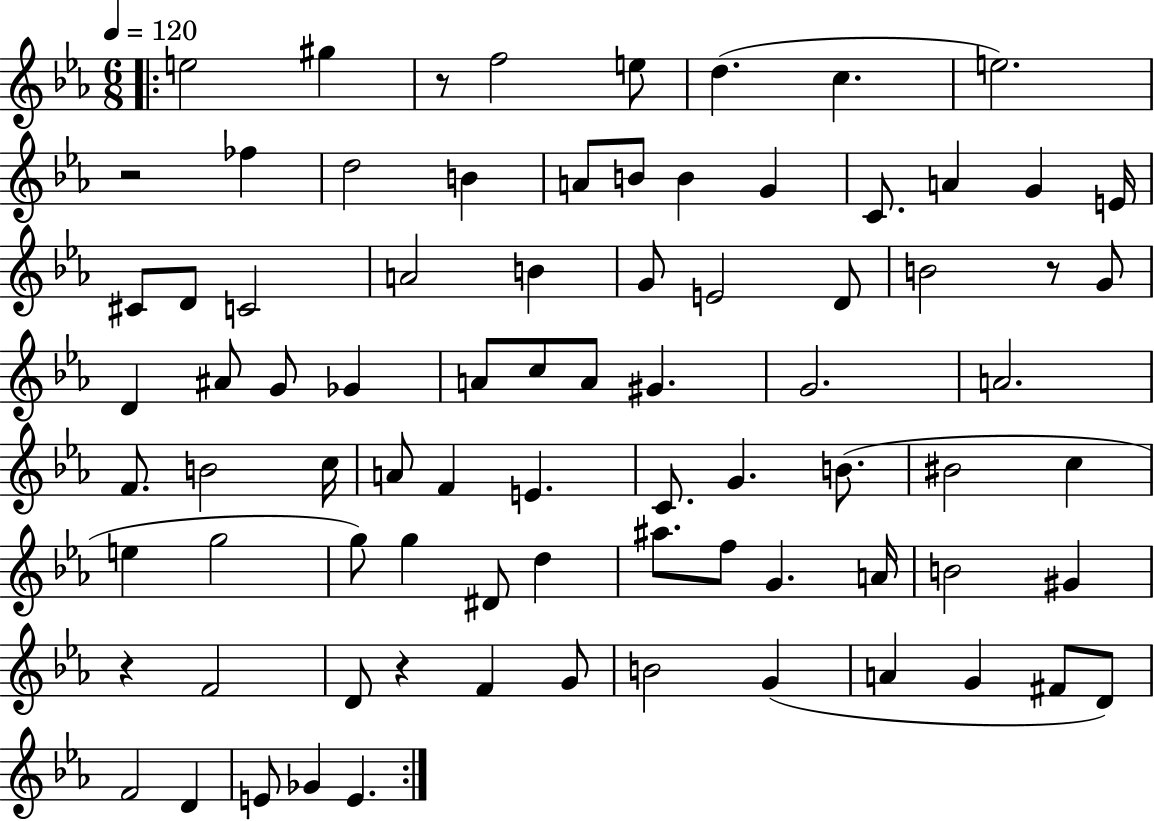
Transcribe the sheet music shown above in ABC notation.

X:1
T:
M:6/8
L:1/8
Q:1/4=120
K:Eb
|: =e4 ^g2 | z f4 =e | (d3 c3 | =e6) |
z4 _f2 | d4 =B2 | =A =B =B2 G2 | C3/2 =A2 G2 =E/2 |
^C D =C4 | =A4 =B2 | G =E4 D | =B4 z G |
D2 ^A G _G2 | =A c =A ^G3 | G6 | =A6 |
F3/2 =B4 c/2 | =A F2 =E3 | C3/2 G3 (=B3/2 | ^B4 c2 |
=e2 g4 | g) g2 ^D =d2 | ^a3/2 f G3 =A/2 | =B4 ^G2 |
z2 F4 | D z2 F2 G | =B4 (G2 | =A2 G2 ^F D) |
F4 D2 | =E _G2 =E3 :|